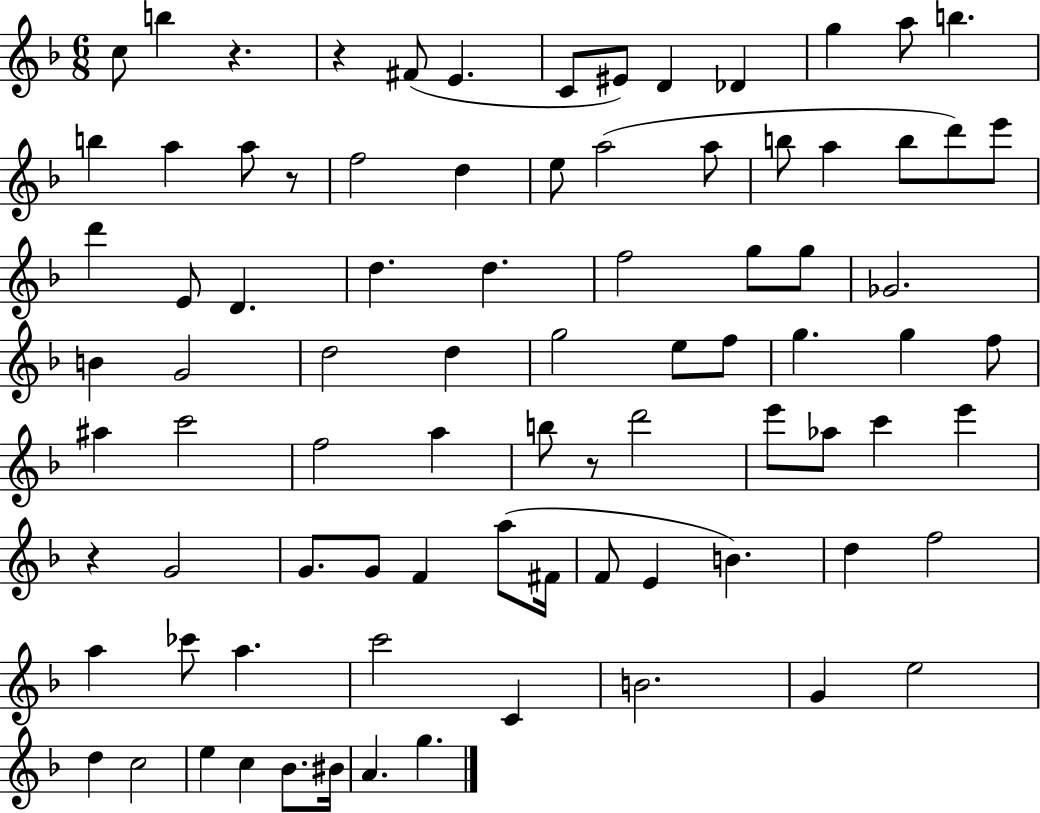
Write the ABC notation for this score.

X:1
T:
M:6/8
L:1/8
K:F
c =b2 z3 | z2 (^F E3 | C ^E) D2 _D2 | g2 a =b3 |
=b2 a2 a z | f4 d2 | e (a4 a | =b a2 =b d') e' |
d'2 E D3 | d3 d3 | f4 g g | _G6 |
=B2 G4 | d4 d2 | g4 e f | g3 g2 f |
^a2 c'4 | f4 a2 | =b z d'4 | e' _a c'2 e'2 |
z2 G4 | G3/2 G F2 (a ^F/2 | F E2 =B3) | d2 f4 |
a2 _c' a3 | c'4 C2 | =B6 | G2 e4 |
d2 c4 | e2 c2 B3/2 ^B/2 | A3 g3 |]